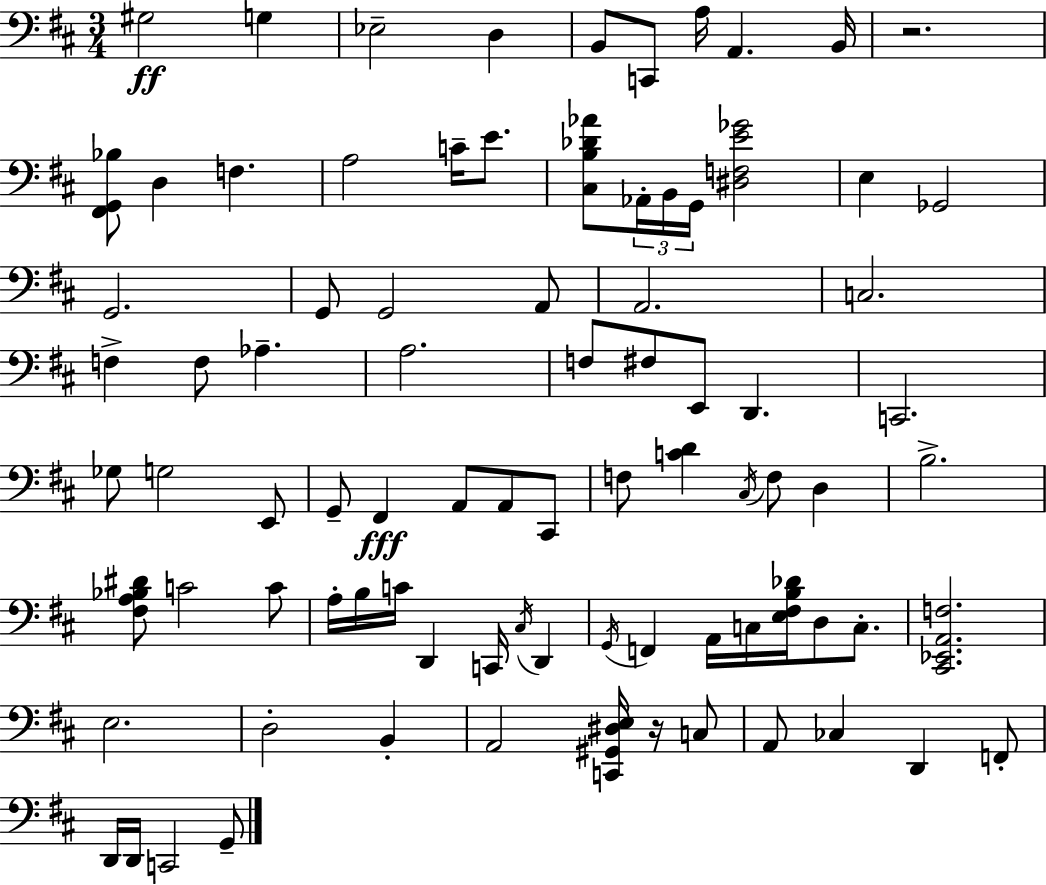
{
  \clef bass
  \numericTimeSignature
  \time 3/4
  \key d \major
  gis2\ff g4 | ees2-- d4 | b,8 c,8 a16 a,4. b,16 | r2. | \break <fis, g, bes>8 d4 f4. | a2 c'16-- e'8. | <cis b des' aes'>8 \tuplet 3/2 { aes,16-. b,16 g,16 } <dis f e' ges'>2 | e4 ges,2 | \break g,2. | g,8 g,2 a,8 | a,2. | c2. | \break f4-> f8 aes4.-- | a2. | f8 fis8 e,8 d,4. | c,2. | \break ges8 g2 e,8 | g,8-- fis,4\fff a,8 a,8 cis,8 | f8 <c' d'>4 \acciaccatura { cis16 } f8 d4 | b2.-> | \break <fis a bes dis'>8 c'2 c'8 | a16-. b16 c'16 d,4 c,16 \acciaccatura { cis16 } d,4 | \acciaccatura { g,16 } f,4 a,16 c16 <e fis b des'>16 d8 c8.-. | <cis, ees, a, f>2. | \break e2. | d2-. b,4-. | a,2 <c, gis, dis e>16 r16 c8 | a,8 ces4 d,4 f,8-. | \break d,16 d,16 c,2 g,8-- | \bar "|."
}